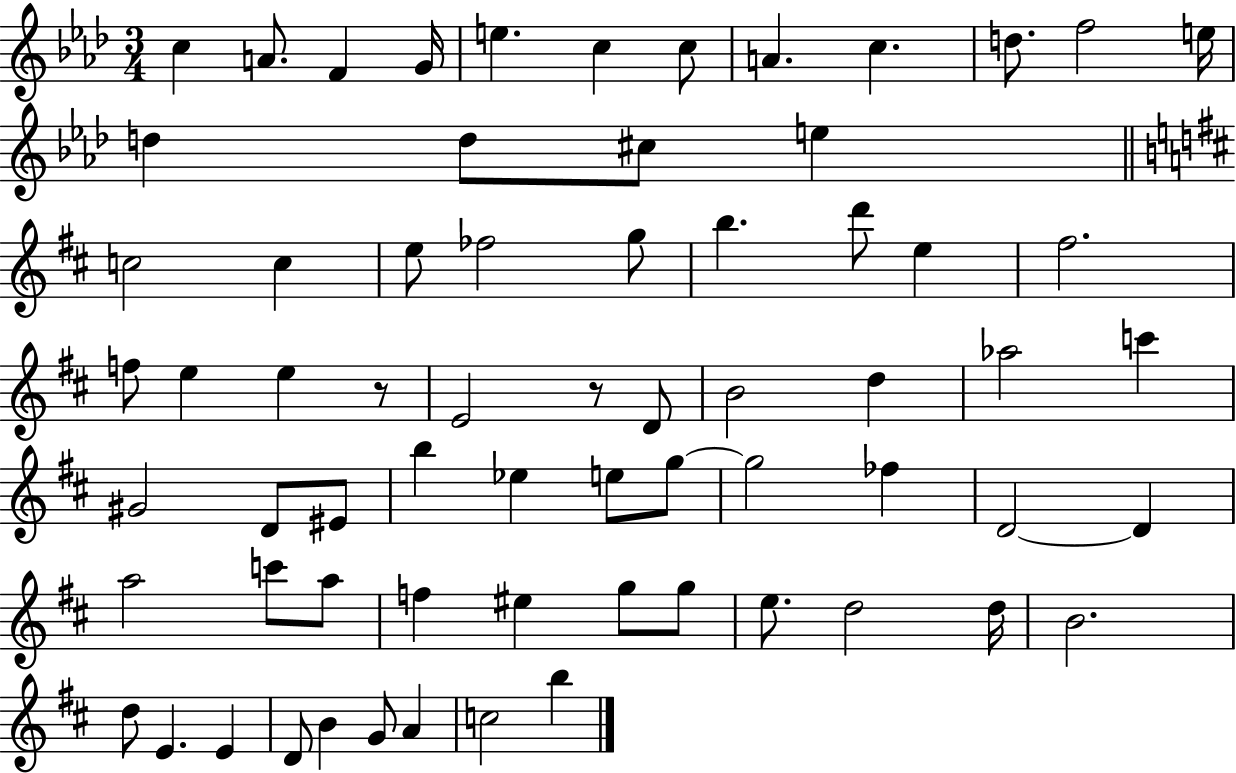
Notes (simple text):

C5/q A4/e. F4/q G4/s E5/q. C5/q C5/e A4/q. C5/q. D5/e. F5/h E5/s D5/q D5/e C#5/e E5/q C5/h C5/q E5/e Fb5/h G5/e B5/q. D6/e E5/q F#5/h. F5/e E5/q E5/q R/e E4/h R/e D4/e B4/h D5/q Ab5/h C6/q G#4/h D4/e E#4/e B5/q Eb5/q E5/e G5/e G5/h Fb5/q D4/h D4/q A5/h C6/e A5/e F5/q E#5/q G5/e G5/e E5/e. D5/h D5/s B4/h. D5/e E4/q. E4/q D4/e B4/q G4/e A4/q C5/h B5/q